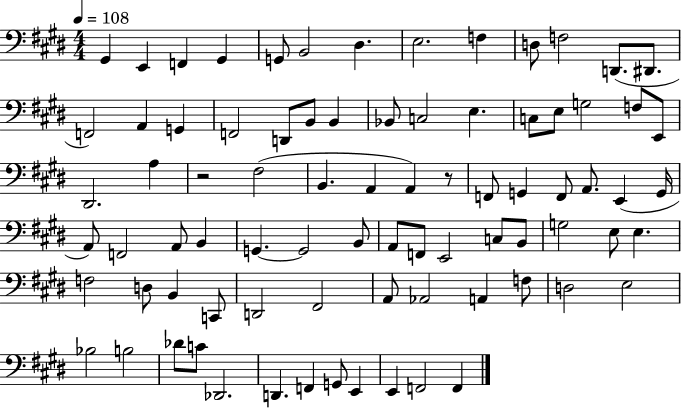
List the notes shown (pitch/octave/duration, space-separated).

G#2/q E2/q F2/q G#2/q G2/e B2/h D#3/q. E3/h. F3/q D3/e F3/h D2/e. D#2/e. F2/h A2/q G2/q F2/h D2/e B2/e B2/q Bb2/e C3/h E3/q. C3/e E3/e G3/h F3/e E2/e D#2/h. A3/q R/h F#3/h B2/q. A2/q A2/q R/e F2/e G2/q F2/e A2/e. E2/q G2/s A2/e F2/h A2/e B2/q G2/q. G2/h B2/e A2/e F2/e E2/h C3/e B2/e G3/h E3/e E3/q. F3/h D3/e B2/q C2/e D2/h F#2/h A2/e Ab2/h A2/q F3/e D3/h E3/h Bb3/h B3/h Db4/e C4/e Db2/h. D2/q. F2/q G2/e E2/q E2/q F2/h F2/q